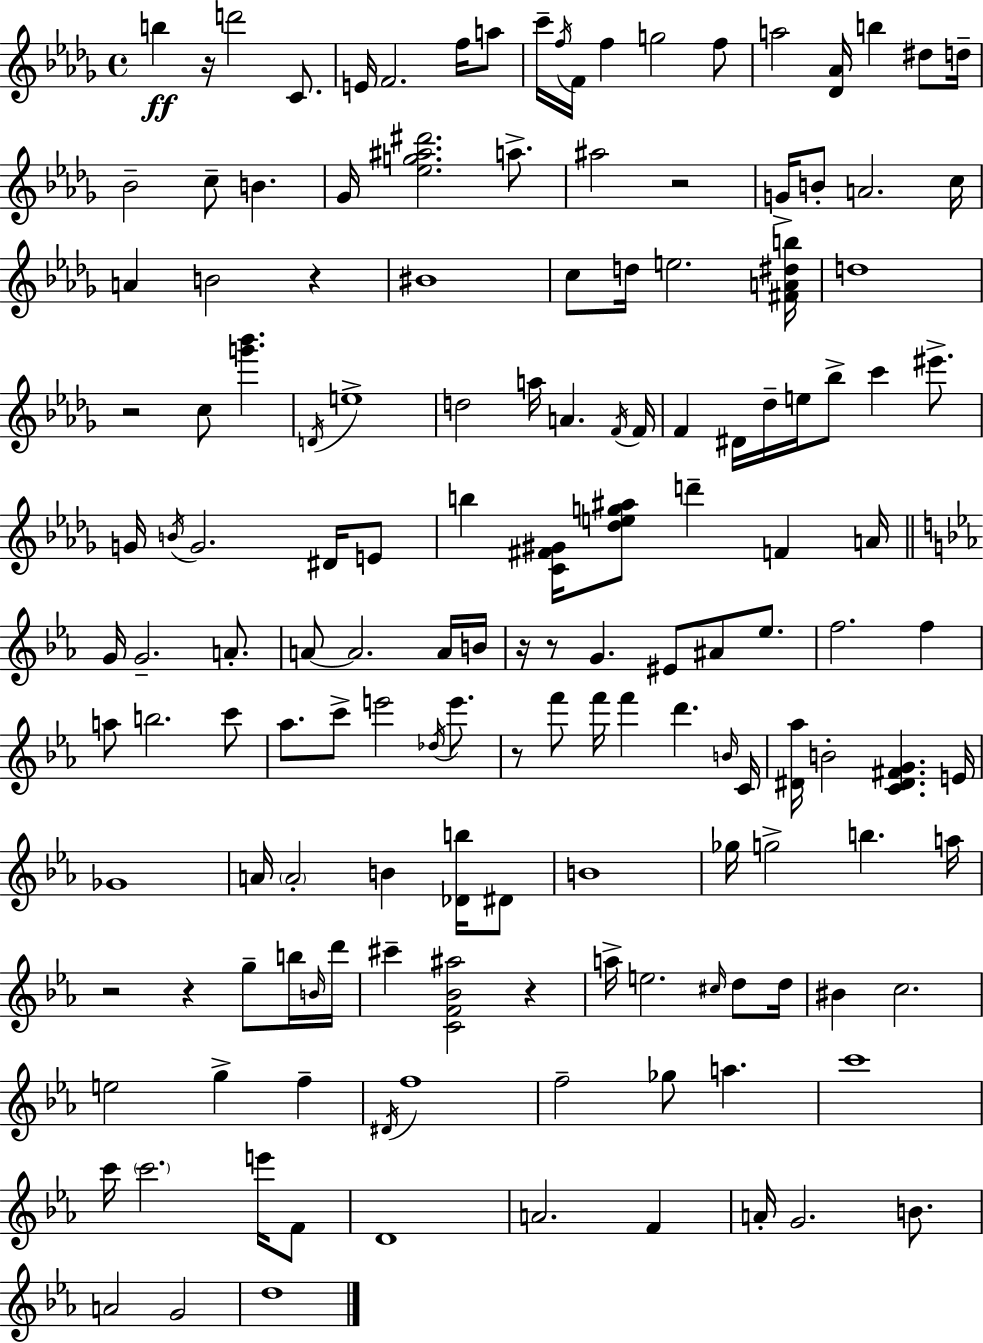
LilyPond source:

{
  \clef treble
  \time 4/4
  \defaultTimeSignature
  \key bes \minor
  b''4\ff r16 d'''2 c'8. | e'16 f'2. f''16 a''8 | c'''16-- \acciaccatura { f''16 } f'16 f''4 g''2 f''8 | a''2 <des' aes'>16 b''4 dis''8 d''16-- | \break bes'2-- c''8-- b'4. | ges'16 <ees'' g'' ais'' dis'''>2. a''8.-> | ais''2 r2 | g'16-> b'8-. a'2. c''16 | \break a'4 b'2 r4 | bis'1 | c''8 d''16 e''2. <fis' a' dis'' b''>16 | d''1 | \break r2 c''8 <g''' bes'''>4. | \acciaccatura { d'16 } e''1-> | d''2 a''16 a'4. \acciaccatura { f'16 } f'16 | f'4 dis'16 des''16-- e''16 bes''8-> c'''4 eis'''8.-> | \break g'16 \acciaccatura { b'16 } g'2. dis'16 e'8 | b''4 <c' fis' gis'>16 <des'' e'' g'' ais''>8 d'''4-- f'4 a'16 | \bar "||" \break \key c \minor g'16 g'2.-- a'8.-. | a'8~ a'2. a'16 b'16 | r16 r8 g'4. eis'8 ais'8 ees''8. | f''2. f''4 | \break a''8 b''2. c'''8 | aes''8. c'''8-> e'''2 \acciaccatura { des''16 } e'''8. | r8 f'''8 f'''16 f'''4 d'''4. \grace { b'16 } c'16 | <dis' aes''>16 b'2-. <c' dis' fis' g'>4. e'16 | \break ges'1 | a'16 \parenthesize a'2-. b'4 <des' b''>16 dis'8 | b'1 | ges''16 g''2-> b''4. a''16 | \break r2 r4 g''8-- b''16 \grace { b'16 } d'''16 | cis'''4-- <c' f' bes' ais''>2 r4 | a''16-> e''2. \grace { cis''16 } d''8 d''16 | bis'4 c''2. | \break e''2 g''4-> f''4-- | \acciaccatura { dis'16 } f''1 | f''2-- ges''8 a''4. | c'''1 | \break c'''16 \parenthesize c'''2. e'''16 f'8 | d'1 | a'2. f'4 | a'16-. g'2. b'8. | \break a'2 g'2 | d''1 | \bar "|."
}